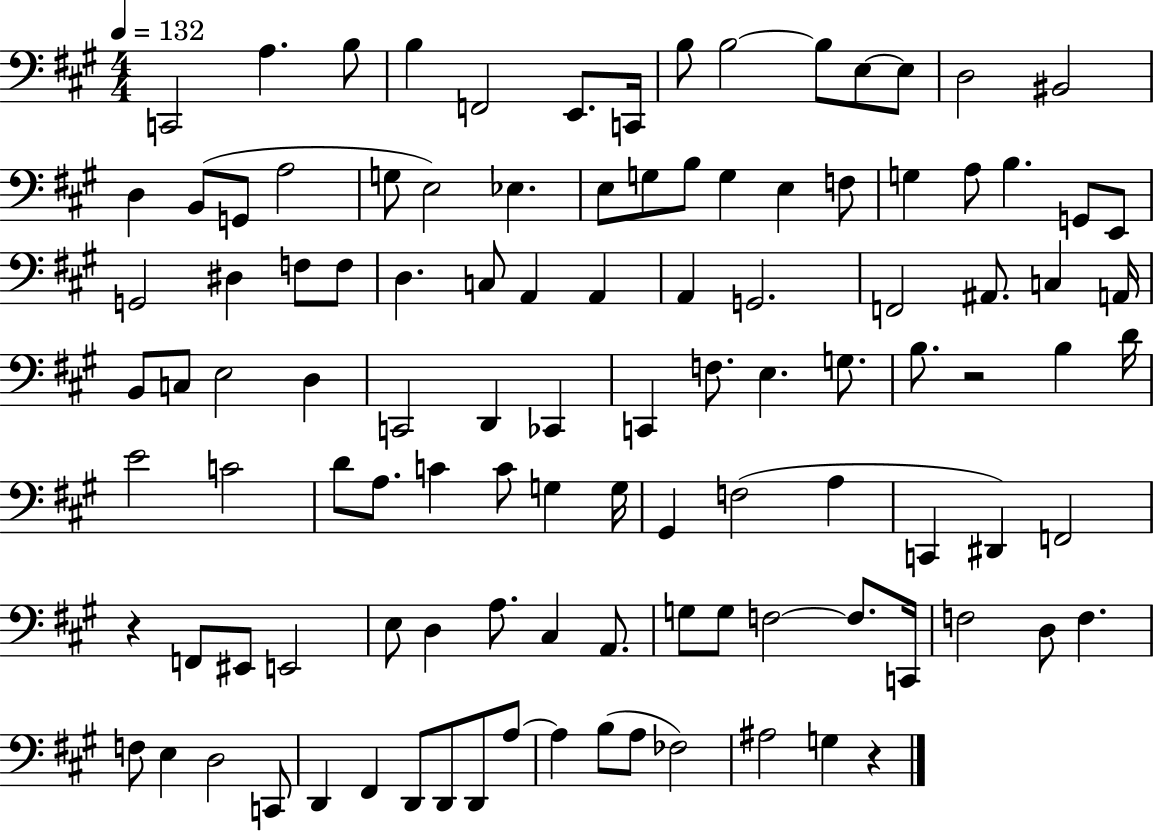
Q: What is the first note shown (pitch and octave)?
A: C2